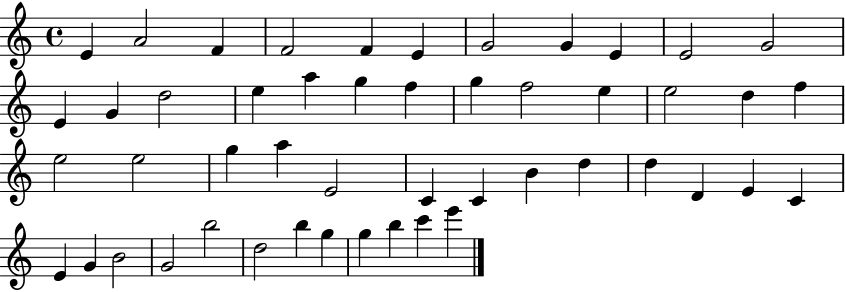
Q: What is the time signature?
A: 4/4